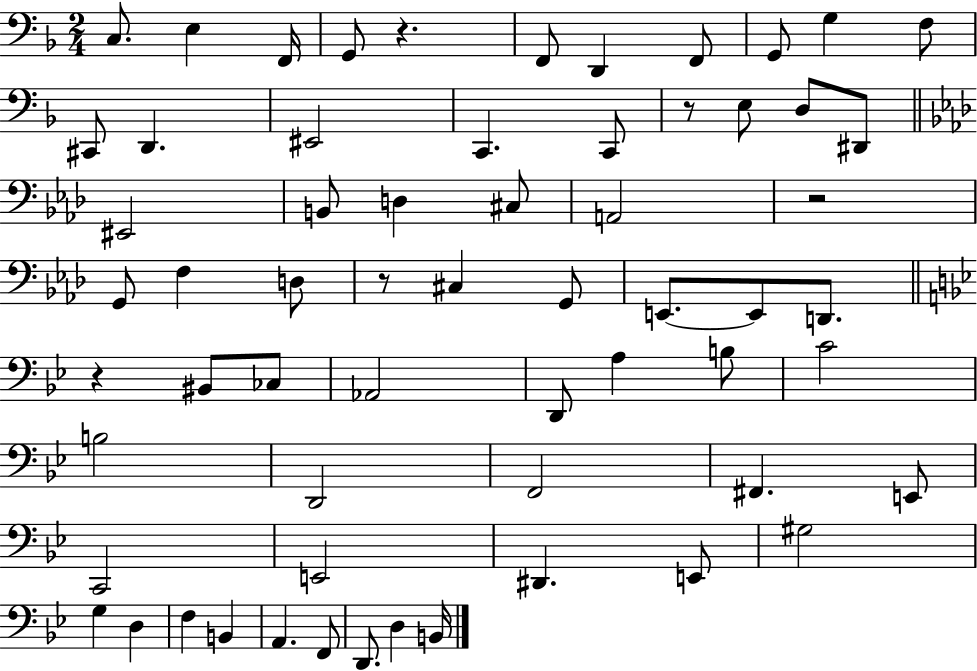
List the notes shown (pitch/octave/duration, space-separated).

C3/e. E3/q F2/s G2/e R/q. F2/e D2/q F2/e G2/e G3/q F3/e C#2/e D2/q. E#2/h C2/q. C2/e R/e E3/e D3/e D#2/e E#2/h B2/e D3/q C#3/e A2/h R/h G2/e F3/q D3/e R/e C#3/q G2/e E2/e. E2/e D2/e. R/q B#2/e Cb3/e Ab2/h D2/e A3/q B3/e C4/h B3/h D2/h F2/h F#2/q. E2/e C2/h E2/h D#2/q. E2/e G#3/h G3/q D3/q F3/q B2/q A2/q. F2/e D2/e. D3/q B2/s